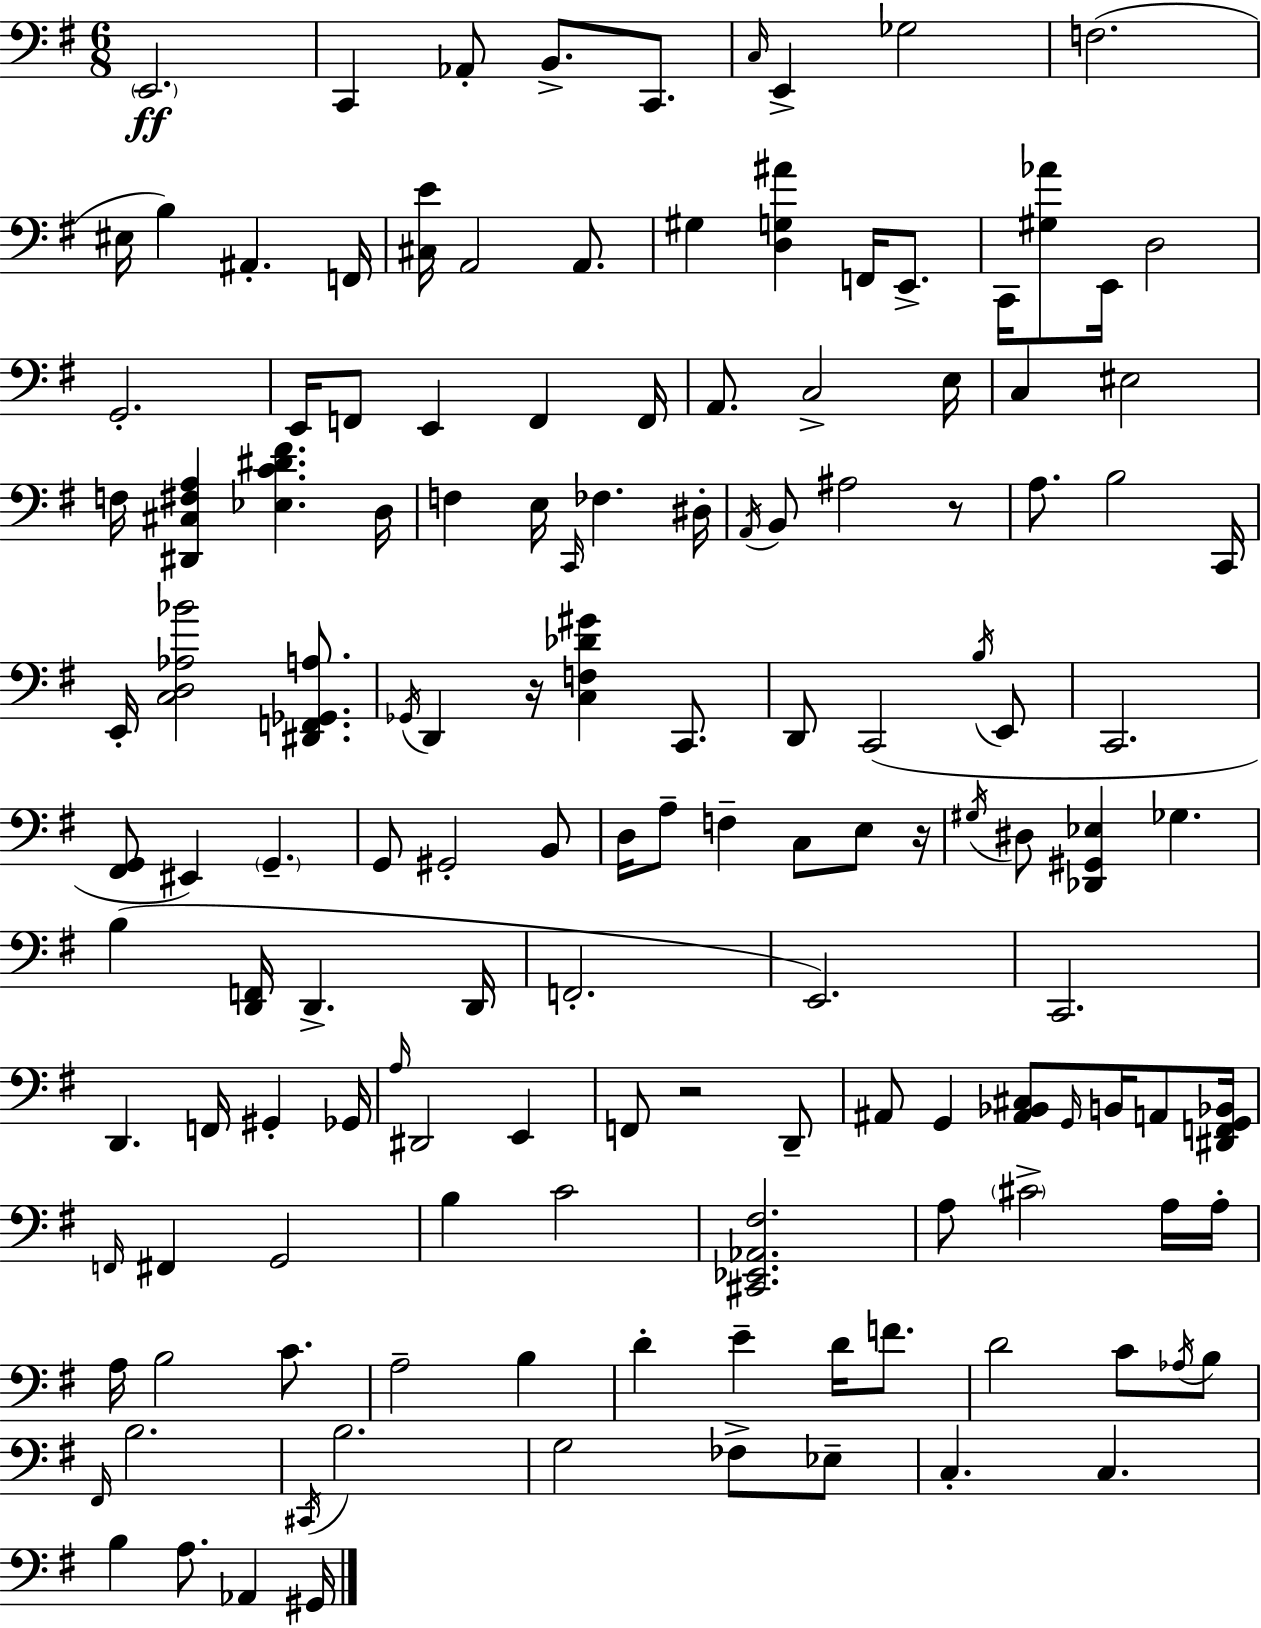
X:1
T:
M:6/8
L:1/8
K:G clef=bass
!ff!E,,6 | C,,2 ._A,, !accent!B,,3/2 C,,3/2 | {C,/2} !accent!E,,2 _G,4 | (=F,6 |
^E,/2 B,2) .^A,,3 =F,,/2 | [^C,E]/2 A,,4 A,,3/2 | ^G,2 [D,=G,^A]2 =F,,/2 !accent!E,,3/2 | C,,/2 [^G,_A] E,,/2 D,4 |
.G,,6 | E,,/2 =F,, E,,2 =F,,2 =F,,/2 | A,,3/2 !accent!C,4 E,/2 | C,2 ^E,4 |
=F,/2 [^D,,^C,^F,A,]2 [_E,=C^D^F]3 =D,/2 | =F,2 E,/2 {C,,/2} _F,3 .^D,/2 | {/A,,/2} B,, ^A,4 z | A,3/2 B,4 C,,/2 |
.E,,/2 [C,D,_A,_B]4 [^D,,=F,,_G,,=A,]3/2 | {/_G,,/2} D,,2 z/2 [C,=F,_D^G]2 C,,3/2 | D,, (C,,4 {/B,/2} E,, | C,,6 |
[F,,G,,] ^E,,2) !tenuto!G,,3 | G,, .^G,,4 B,, | D,/2 !tenuto!A, !tenuto!=F,2 C, E, z/2 | {/^G,/2} ^D, [_D,,^G,,_E,]2 _G,3 |
(B,2 [D,,=F,,]/2 !accent!D,,3 D,,/2 | .=F,,6 | E,,6) | C,,6 |
D,,3 =F,,/2 .^G,,2 _G,,/2 | {A,/2} ^D,,4 E,,2 | =F,, z4 !tenuto!D,, | ^A,, G,,2 [^A,,_B,,^C,] {G,,/2} =B,,/2 =A,, [^D,,=F,,G,,_B,,]/2 |
{=F,,/2} ^F,,2 G,,4 | B,2 C4 | [^C,,_E,,_A,,F,]6 | A, !accent!^C4 A,/2 .A,/2 |
A,/2 B,4 C3/2 | !tenuto!A,4 B,2 | .D2 !tenuto!E2 D/2 =F3/2 | D4 C {/_A,/2} B, |
{F,,/2} B,6 | {/^C,,/2} B,6 | G,4 !accent!_F, !tenuto!_E, | .C,3 C,3 |
B,2 A,3/2 _A,,2 ^G,,/2 |]